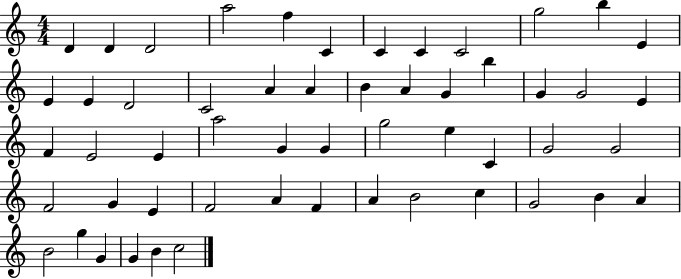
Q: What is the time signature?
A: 4/4